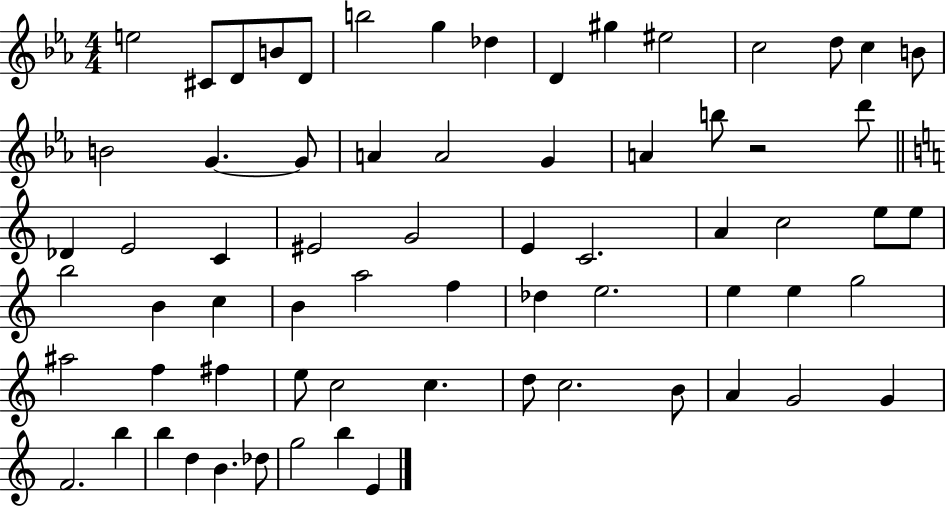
{
  \clef treble
  \numericTimeSignature
  \time 4/4
  \key ees \major
  e''2 cis'8 d'8 b'8 d'8 | b''2 g''4 des''4 | d'4 gis''4 eis''2 | c''2 d''8 c''4 b'8 | \break b'2 g'4.~ g'8 | a'4 a'2 g'4 | a'4 b''8 r2 d'''8 | \bar "||" \break \key a \minor des'4 e'2 c'4 | eis'2 g'2 | e'4 c'2. | a'4 c''2 e''8 e''8 | \break b''2 b'4 c''4 | b'4 a''2 f''4 | des''4 e''2. | e''4 e''4 g''2 | \break ais''2 f''4 fis''4 | e''8 c''2 c''4. | d''8 c''2. b'8 | a'4 g'2 g'4 | \break f'2. b''4 | b''4 d''4 b'4. des''8 | g''2 b''4 e'4 | \bar "|."
}